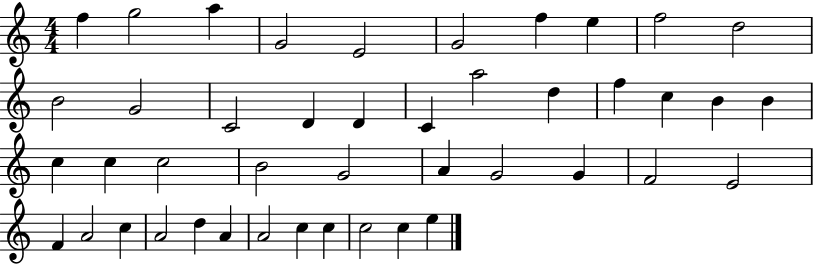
F5/q G5/h A5/q G4/h E4/h G4/h F5/q E5/q F5/h D5/h B4/h G4/h C4/h D4/q D4/q C4/q A5/h D5/q F5/q C5/q B4/q B4/q C5/q C5/q C5/h B4/h G4/h A4/q G4/h G4/q F4/h E4/h F4/q A4/h C5/q A4/h D5/q A4/q A4/h C5/q C5/q C5/h C5/q E5/q